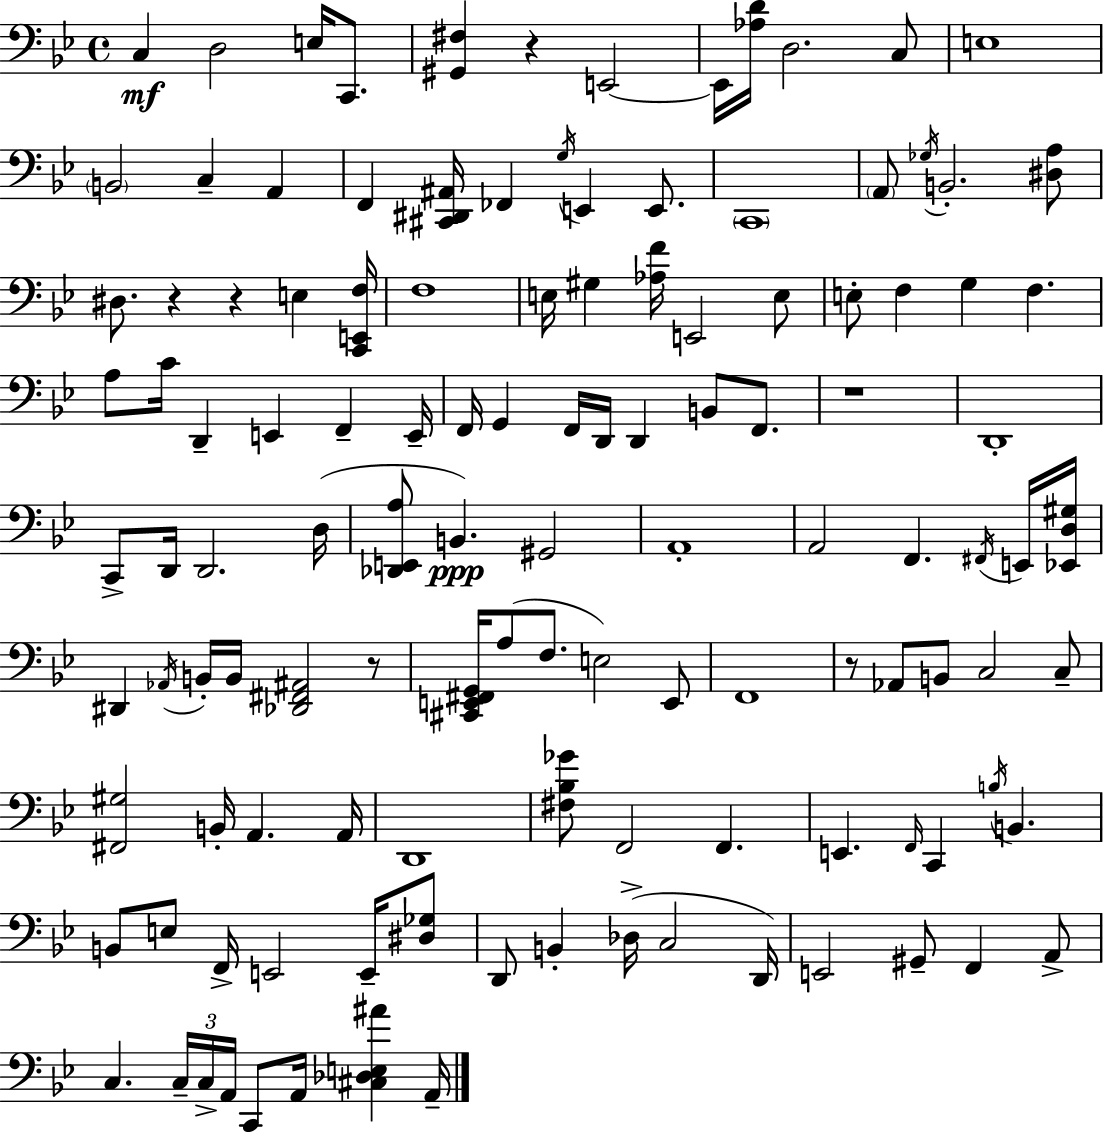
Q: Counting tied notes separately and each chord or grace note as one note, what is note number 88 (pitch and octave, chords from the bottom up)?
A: F2